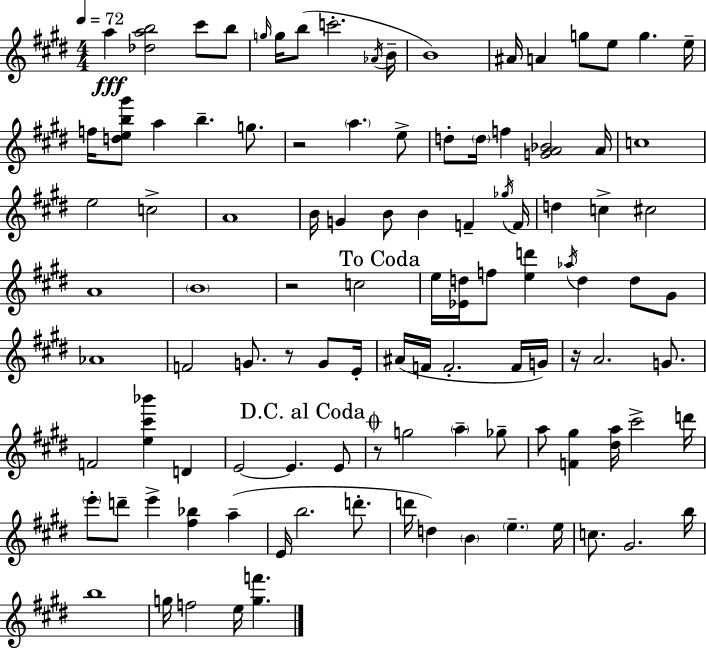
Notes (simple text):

A5/q [Db5,A5,B5]/h C#6/e B5/e {G5/s} G5/s B5/e C6/h. {Ab4/s} B4/s B4/w A#4/s A4/q G5/e E5/e G5/q. E5/s F5/s [D5,E5,B5,G#6]/e A5/q B5/q. G5/e. R/h A5/q. E5/e D5/e D5/s F5/q [G4,A4,Bb4]/h A4/s C5/w E5/h C5/h A4/w B4/s G4/q B4/e B4/q F4/q {Gb5/s} F4/s D5/q C5/q C#5/h A4/w B4/w R/h C5/h E5/s [Eb4,D5]/s F5/e [E5,D6]/q {Ab5/s} D5/q D5/e G#4/e Ab4/w F4/h G4/e. R/e G4/e E4/s A#4/s F4/s F4/h. F4/s G4/s R/s A4/h. G4/e. F4/h [E5,C#6,Bb6]/q D4/q E4/h E4/q. E4/e R/e G5/h A5/q Gb5/e A5/e [F4,G#5]/q [D#5,A5]/s C#6/h D6/s E6/e D6/e E6/q [F#5,Bb5]/q A5/q E4/s B5/h. D6/e. D6/s D5/q B4/q E5/q. E5/s C5/e. G#4/h. B5/s B5/w G5/s F5/h E5/s [G5,F6]/q.